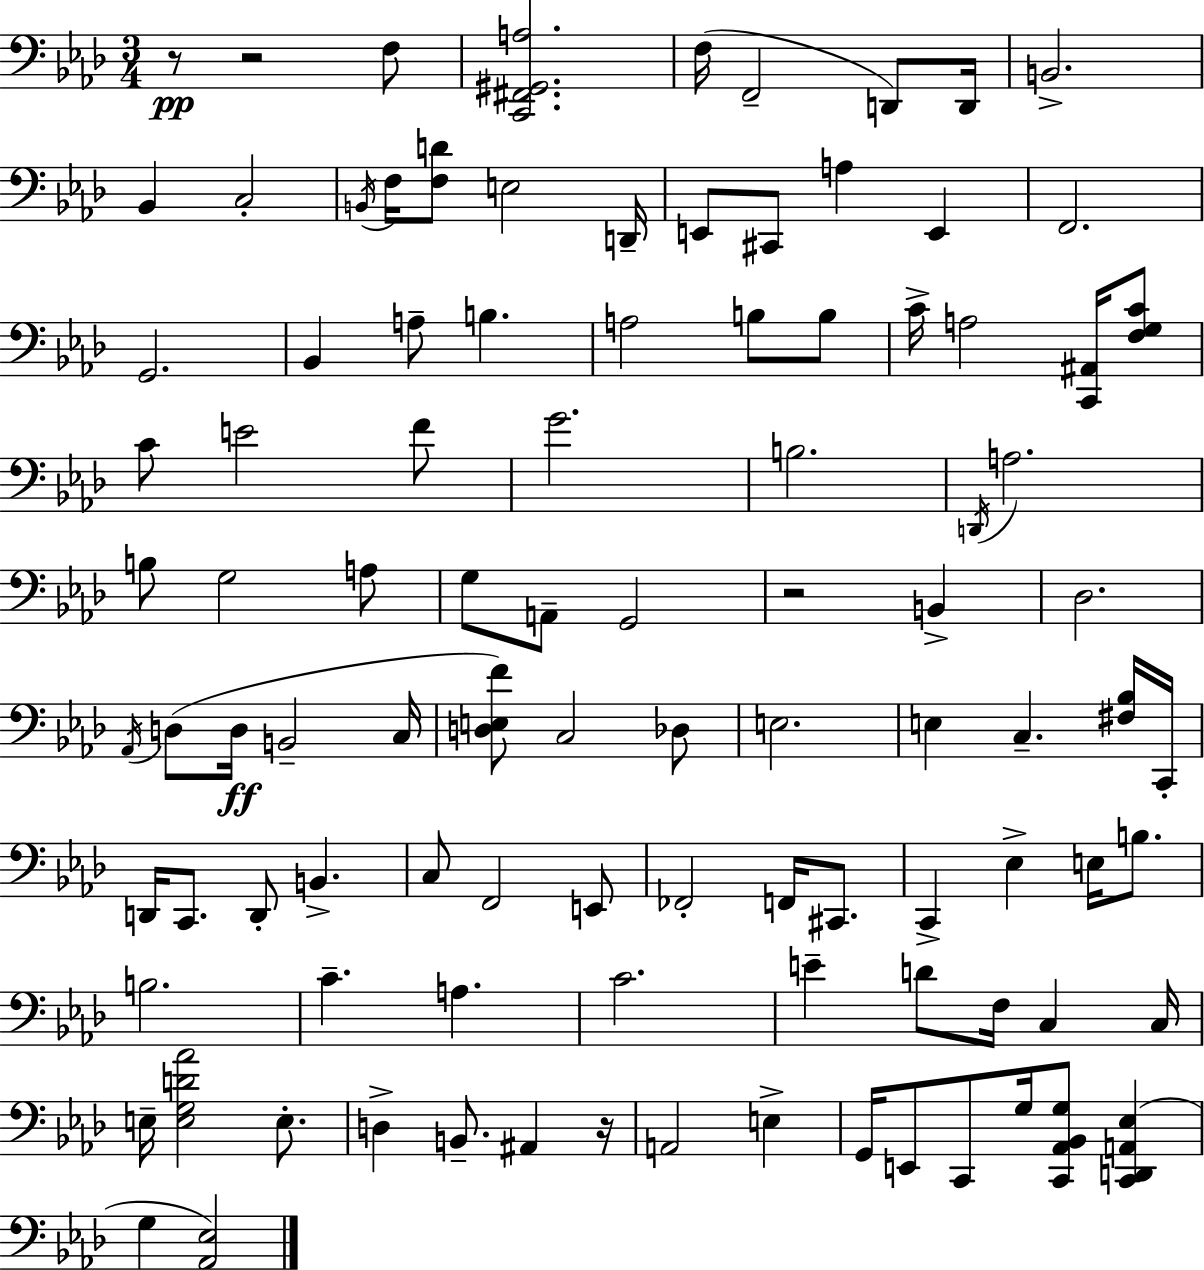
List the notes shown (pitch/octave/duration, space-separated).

R/e R/h F3/e [C2,F#2,G#2,A3]/h. F3/s F2/h D2/e D2/s B2/h. Bb2/q C3/h {B2/s} F3/s [F3,D4]/e E3/h D2/s E2/e C#2/e A3/q E2/q F2/h. G2/h. Bb2/q A3/e B3/q. A3/h B3/e B3/e C4/s A3/h [C2,A#2]/s [F3,G3,C4]/e C4/e E4/h F4/e G4/h. B3/h. {D2/s} A3/h. B3/e G3/h A3/e G3/e A2/e G2/h R/h B2/q Db3/h. {Ab2/s} D3/e D3/s B2/h C3/s [D3,E3,F4]/e C3/h Db3/e E3/h. E3/q C3/q. [F#3,Bb3]/s C2/s D2/s C2/e. D2/e B2/q. C3/e F2/h E2/e Fb2/h F2/s C#2/e. C2/q Eb3/q E3/s B3/e. B3/h. C4/q. A3/q. C4/h. E4/q D4/e F3/s C3/q C3/s E3/s [E3,G3,D4,Ab4]/h E3/e. D3/q B2/e. A#2/q R/s A2/h E3/q G2/s E2/e C2/e G3/s [C2,Ab2,Bb2,G3]/e [C2,D2,A2,Eb3]/q G3/q [Ab2,Eb3]/h